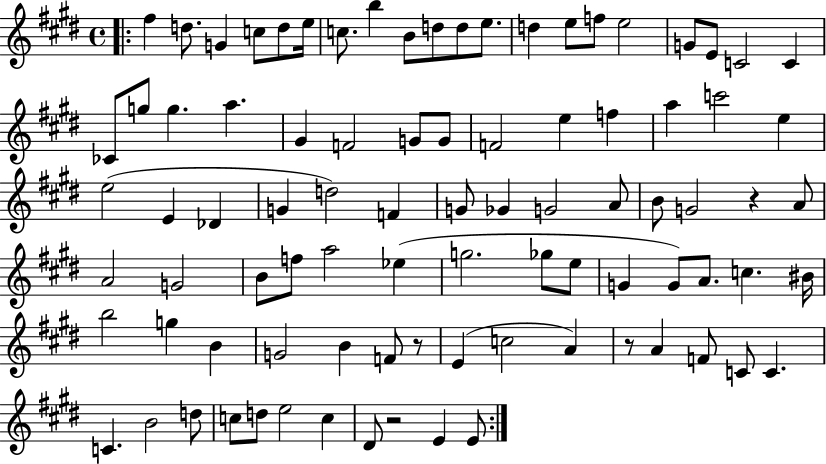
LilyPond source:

{
  \clef treble
  \time 4/4
  \defaultTimeSignature
  \key e \major
  \repeat volta 2 { \bar ".|:" fis''4 d''8. g'4 c''8 d''8 e''16 | c''8. b''4 b'8 d''8 d''8 e''8. | d''4 e''8 f''8 e''2 | g'8 e'8 c'2 c'4 | \break ces'8 g''8 g''4. a''4. | gis'4 f'2 g'8 g'8 | f'2 e''4 f''4 | a''4 c'''2 e''4 | \break e''2( e'4 des'4 | g'4 d''2) f'4 | g'8 ges'4 g'2 a'8 | b'8 g'2 r4 a'8 | \break a'2 g'2 | b'8 f''8 a''2 ees''4( | g''2. ges''8 e''8 | g'4 g'8) a'8. c''4. bis'16 | \break b''2 g''4 b'4 | g'2 b'4 f'8 r8 | e'4( c''2 a'4) | r8 a'4 f'8 c'8 c'4. | \break c'4. b'2 d''8 | c''8 d''8 e''2 c''4 | dis'8 r2 e'4 e'8 | }
}